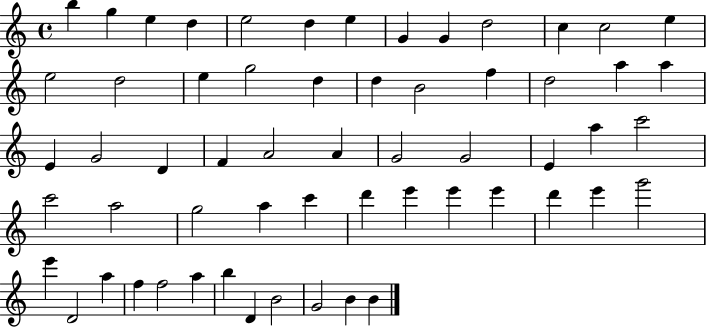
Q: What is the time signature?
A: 4/4